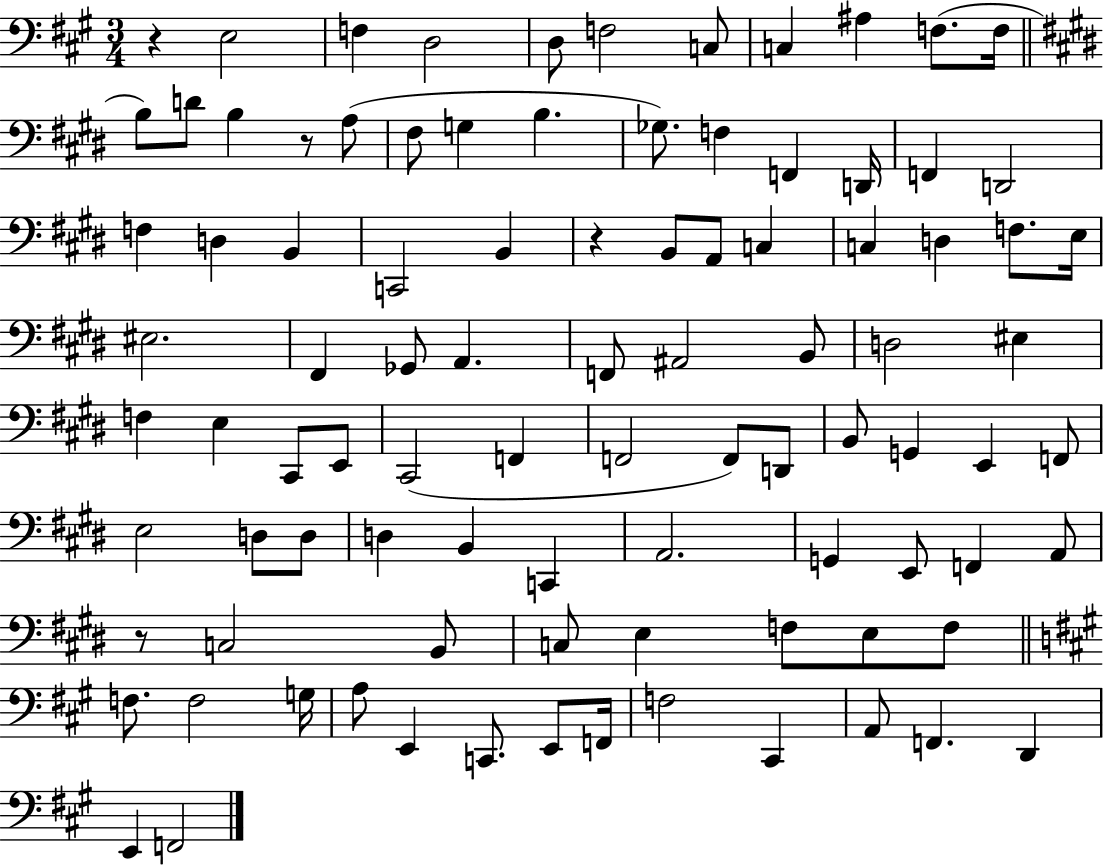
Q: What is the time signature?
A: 3/4